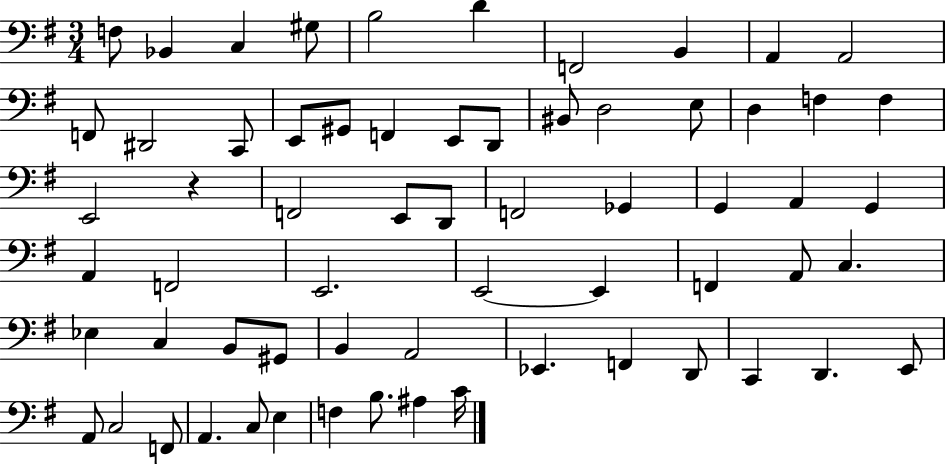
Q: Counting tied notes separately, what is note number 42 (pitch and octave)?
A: Eb3